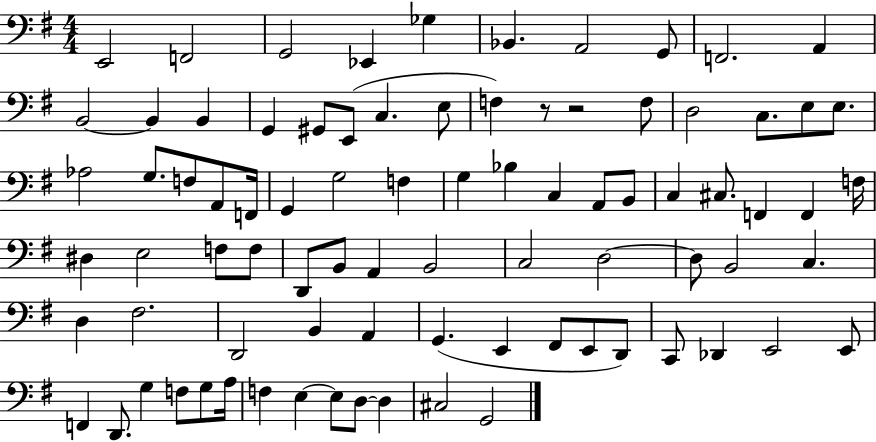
X:1
T:
M:4/4
L:1/8
K:G clef=bass
E,,4 =F,,4 | G,,4 _E,,2 _G,2 | _B,,3 A,,4 G,, | =F,,6 A,,2 |
B,,4- B,,2 B,,2 | G,,2 ^G,, (E,, C,3 E, | =F,2) z z4 =F, | D,4 C,3/2 E, E,3/2 |
_A,4 G,3/2 =F, =A,, =F,,/2 | G,,2 G,4 =F,2 | G,2 _B,2 C,2 A,, =B,, | C,2 ^C,3/2 =F,,2 =F,,2 =F,/2 |
^D,2 E,4 =F, =F, | D,, B,, A,,2 B,,4 | C,4 D,4- | D, B,,4 C,3 |
D,2 F,6 | D,,4 B,,2 A,,2 | (G,,3 E,,2 F,, E,, D,,) | C,, _D,,2 E,,4 E,, |
=F,,2 D,,3/2 G,2 =F, G, A,/2 | =F,2 E,2- E, D,- D,2 | ^C,4 G,,4 |]